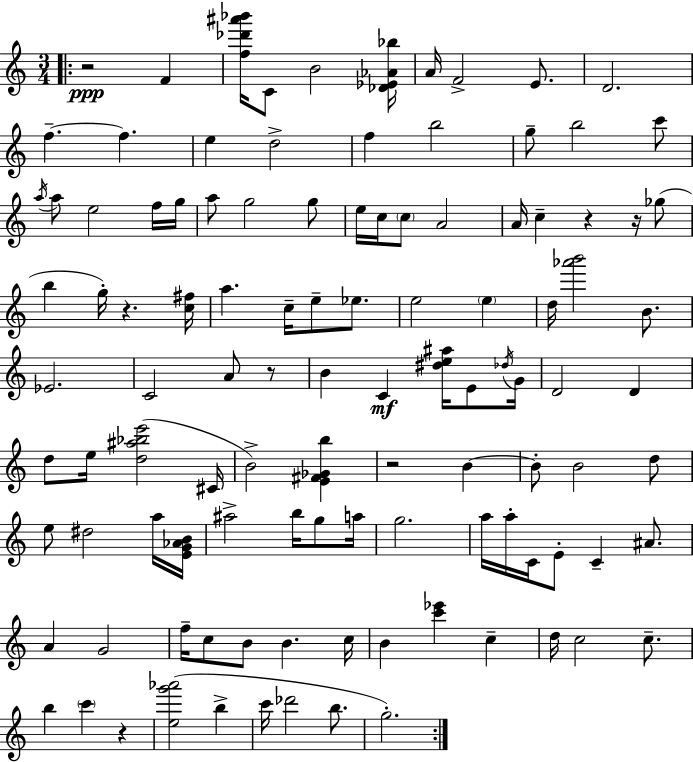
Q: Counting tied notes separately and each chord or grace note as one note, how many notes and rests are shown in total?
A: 109